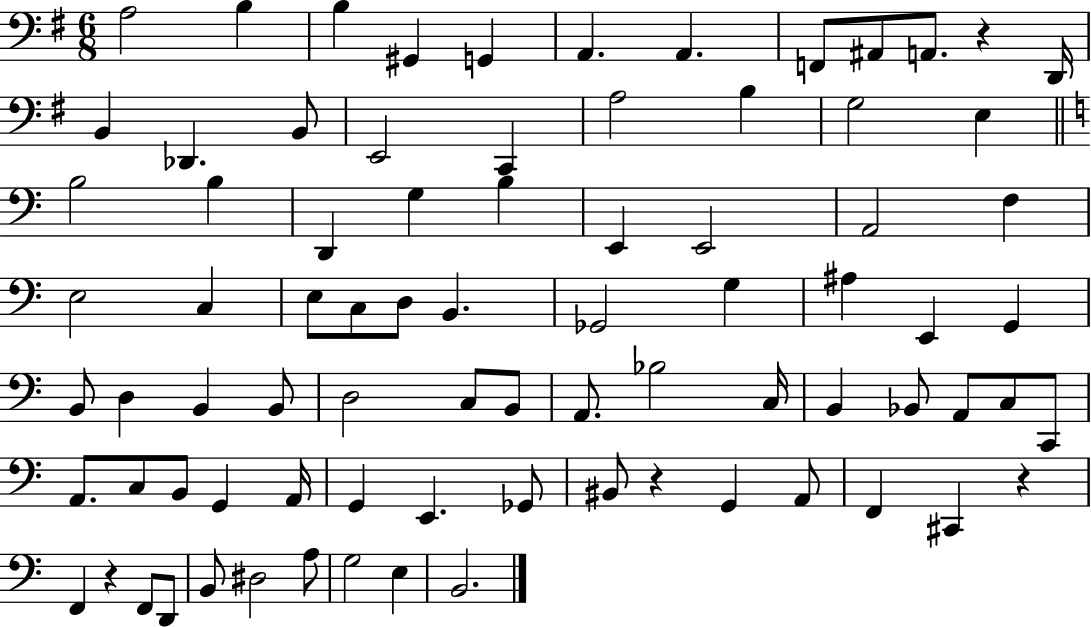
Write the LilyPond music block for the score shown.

{
  \clef bass
  \numericTimeSignature
  \time 6/8
  \key g \major
  a2 b4 | b4 gis,4 g,4 | a,4. a,4. | f,8 ais,8 a,8. r4 d,16 | \break b,4 des,4. b,8 | e,2 c,4 | a2 b4 | g2 e4 | \break \bar "||" \break \key c \major b2 b4 | d,4 g4 b4 | e,4 e,2 | a,2 f4 | \break e2 c4 | e8 c8 d8 b,4. | ges,2 g4 | ais4 e,4 g,4 | \break b,8 d4 b,4 b,8 | d2 c8 b,8 | a,8. bes2 c16 | b,4 bes,8 a,8 c8 c,8 | \break a,8. c8 b,8 g,4 a,16 | g,4 e,4. ges,8 | bis,8 r4 g,4 a,8 | f,4 cis,4 r4 | \break f,4 r4 f,8 d,8 | b,8 dis2 a8 | g2 e4 | b,2. | \break \bar "|."
}